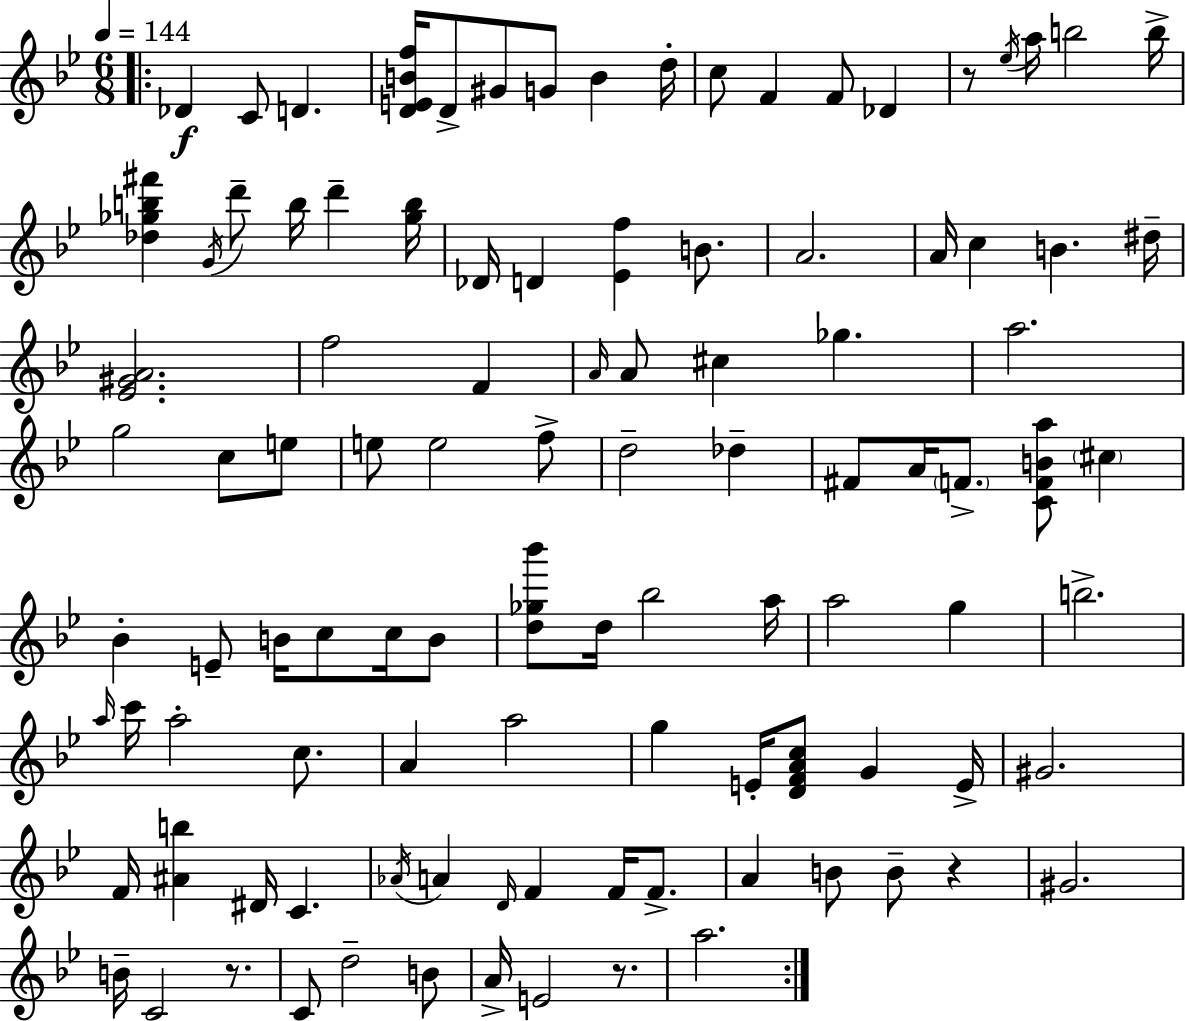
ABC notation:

X:1
T:
M:6/8
L:1/8
Q:1/4=144
K:Gm
|: !f!_D2 C =D3 | [D=E=Bf]/2 !accent!D ^G =G =B2 .d/2 | c F2 F _D2 | z {/e/2} a/2 =b4 !accent!=b/2 |
[_d_g=b^f']2 {/=G/2} !tenuto!=d' =b/2 !tenuto!=d'2 [_g=b]/2 | _D/2 =D2 [Ef]2 =B3/2 | A6 | A/2 c2 =B3 !tenuto!^d/2 |
[E^GA]6 | f4 F2 | {A/2} A ^c2 _g3 | a6 |
g4 c =e | =e =e4 !accent!f | !tenuto!d4 !tenuto!_d2 | ^F A/2 !accent!=F3/2 [C=F=Ba] ^c2 |
.B2 !tenuto!=E =B/2 c c/2 =B | [d_gb'] d/2 b4 a/2 | a4 g2 | !accent!=b6 |
{a/2} c'/2 .a4 c3/2 | A2 a4 | g2 .=E/2 [DFAc] G2 !accent!=E/2 | ^G6 |
F/2 [^A=b]2 ^D/2 C3 | {/_A/2} =A2 {D/2} F2 F/2 !accent!F3/2 | A2 =B !tenuto!=B z2 | ^G6 |
!tenuto!=B/2 C4 z3/2 | C !tenuto!d4 =B | !accent!A/2 =E4 z3/2 | a6 :|